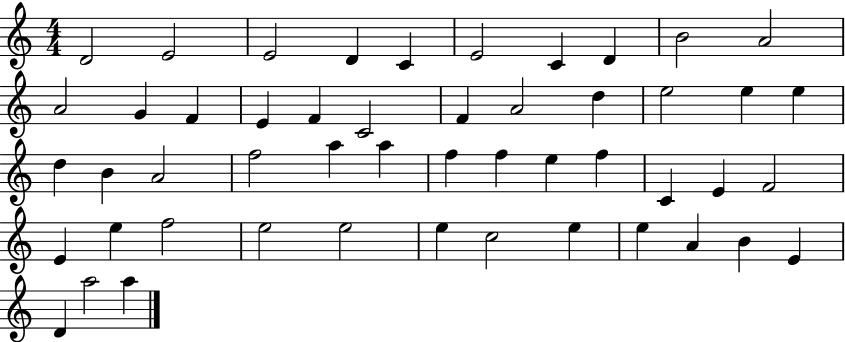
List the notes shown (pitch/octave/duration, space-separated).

D4/h E4/h E4/h D4/q C4/q E4/h C4/q D4/q B4/h A4/h A4/h G4/q F4/q E4/q F4/q C4/h F4/q A4/h D5/q E5/h E5/q E5/q D5/q B4/q A4/h F5/h A5/q A5/q F5/q F5/q E5/q F5/q C4/q E4/q F4/h E4/q E5/q F5/h E5/h E5/h E5/q C5/h E5/q E5/q A4/q B4/q E4/q D4/q A5/h A5/q